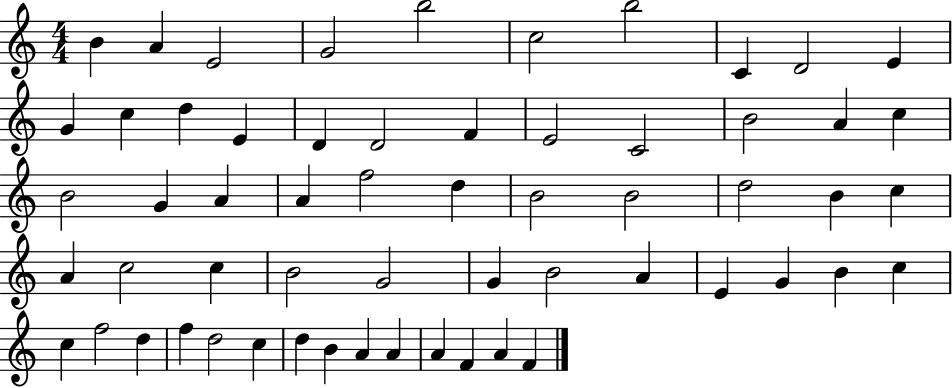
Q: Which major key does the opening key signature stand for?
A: C major